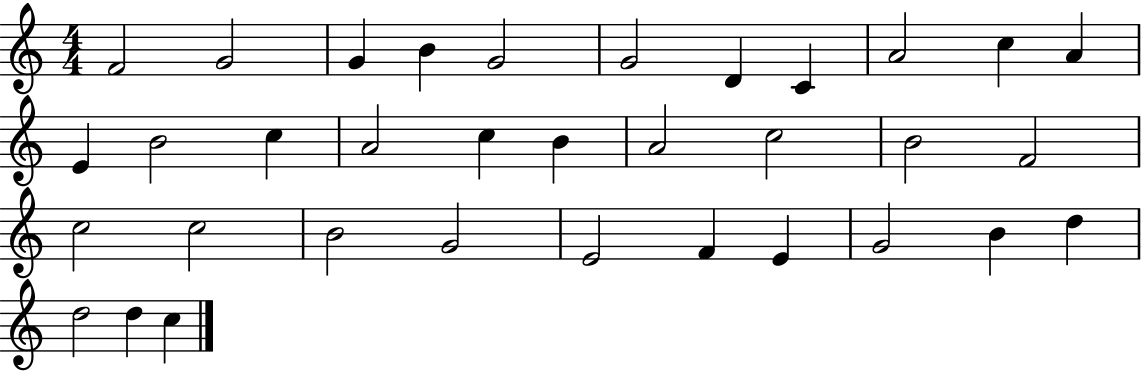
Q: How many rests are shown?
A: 0